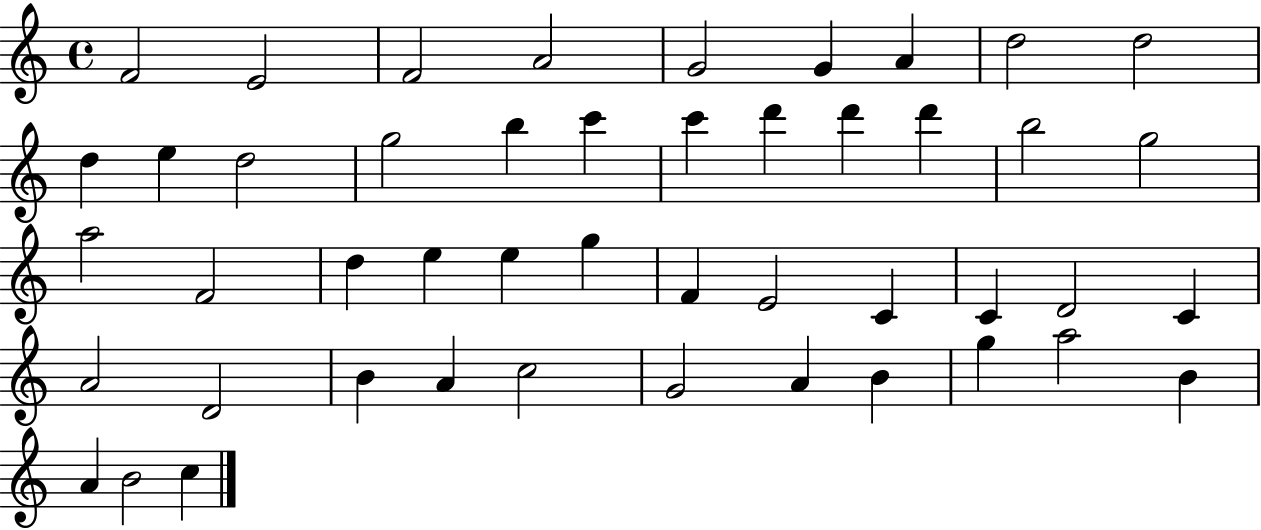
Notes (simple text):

F4/h E4/h F4/h A4/h G4/h G4/q A4/q D5/h D5/h D5/q E5/q D5/h G5/h B5/q C6/q C6/q D6/q D6/q D6/q B5/h G5/h A5/h F4/h D5/q E5/q E5/q G5/q F4/q E4/h C4/q C4/q D4/h C4/q A4/h D4/h B4/q A4/q C5/h G4/h A4/q B4/q G5/q A5/h B4/q A4/q B4/h C5/q